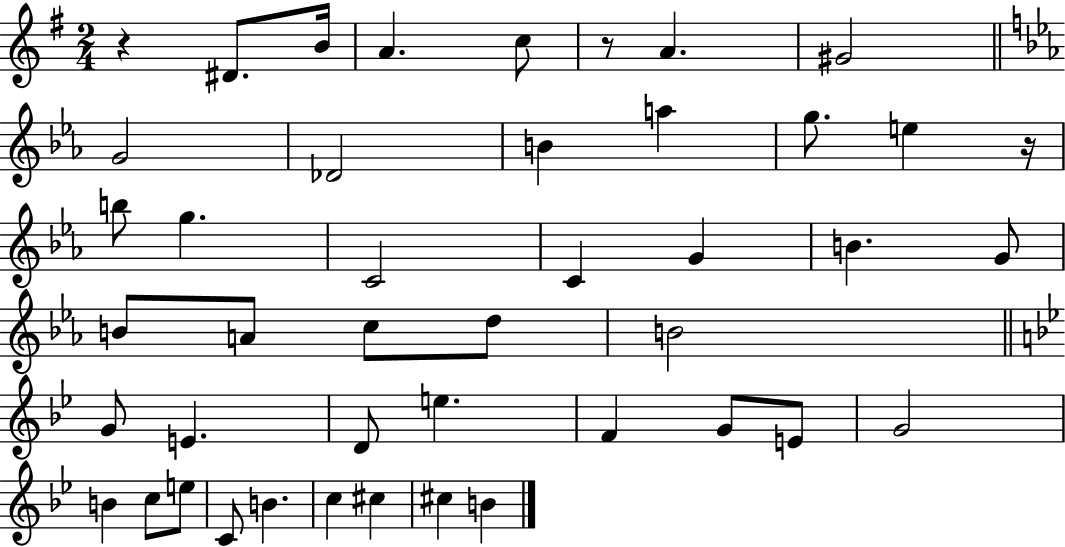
{
  \clef treble
  \numericTimeSignature
  \time 2/4
  \key g \major
  r4 dis'8. b'16 | a'4. c''8 | r8 a'4. | gis'2 | \break \bar "||" \break \key ees \major g'2 | des'2 | b'4 a''4 | g''8. e''4 r16 | \break b''8 g''4. | c'2 | c'4 g'4 | b'4. g'8 | \break b'8 a'8 c''8 d''8 | b'2 | \bar "||" \break \key g \minor g'8 e'4. | d'8 e''4. | f'4 g'8 e'8 | g'2 | \break b'4 c''8 e''8 | c'8 b'4. | c''4 cis''4 | cis''4 b'4 | \break \bar "|."
}